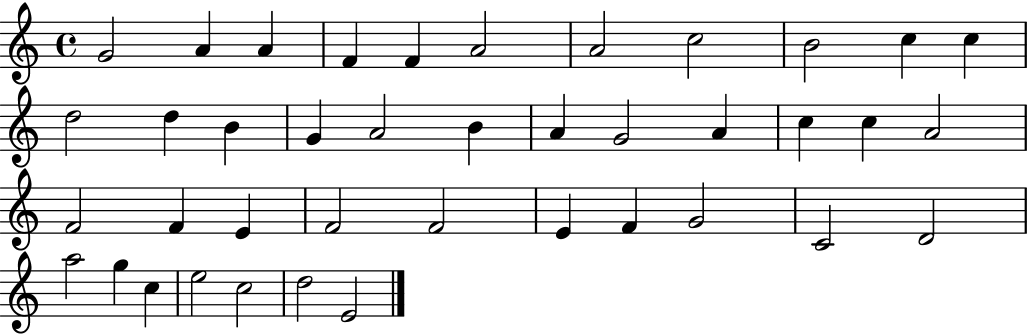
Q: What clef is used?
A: treble